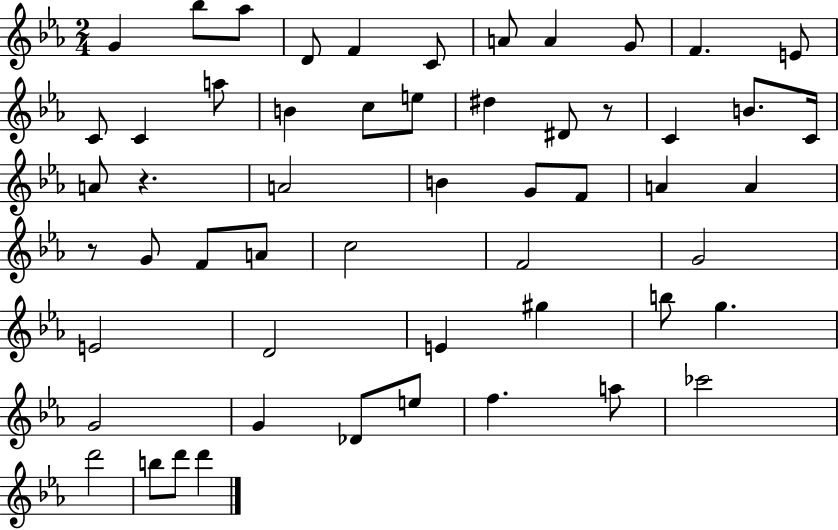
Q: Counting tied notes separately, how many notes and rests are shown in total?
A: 55